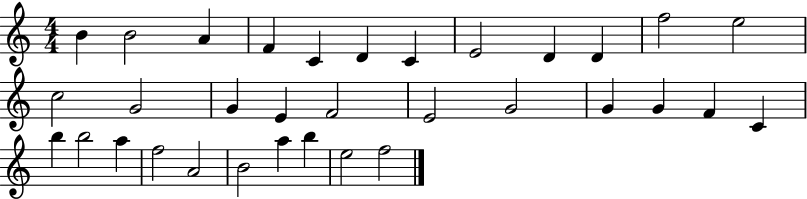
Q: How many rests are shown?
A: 0